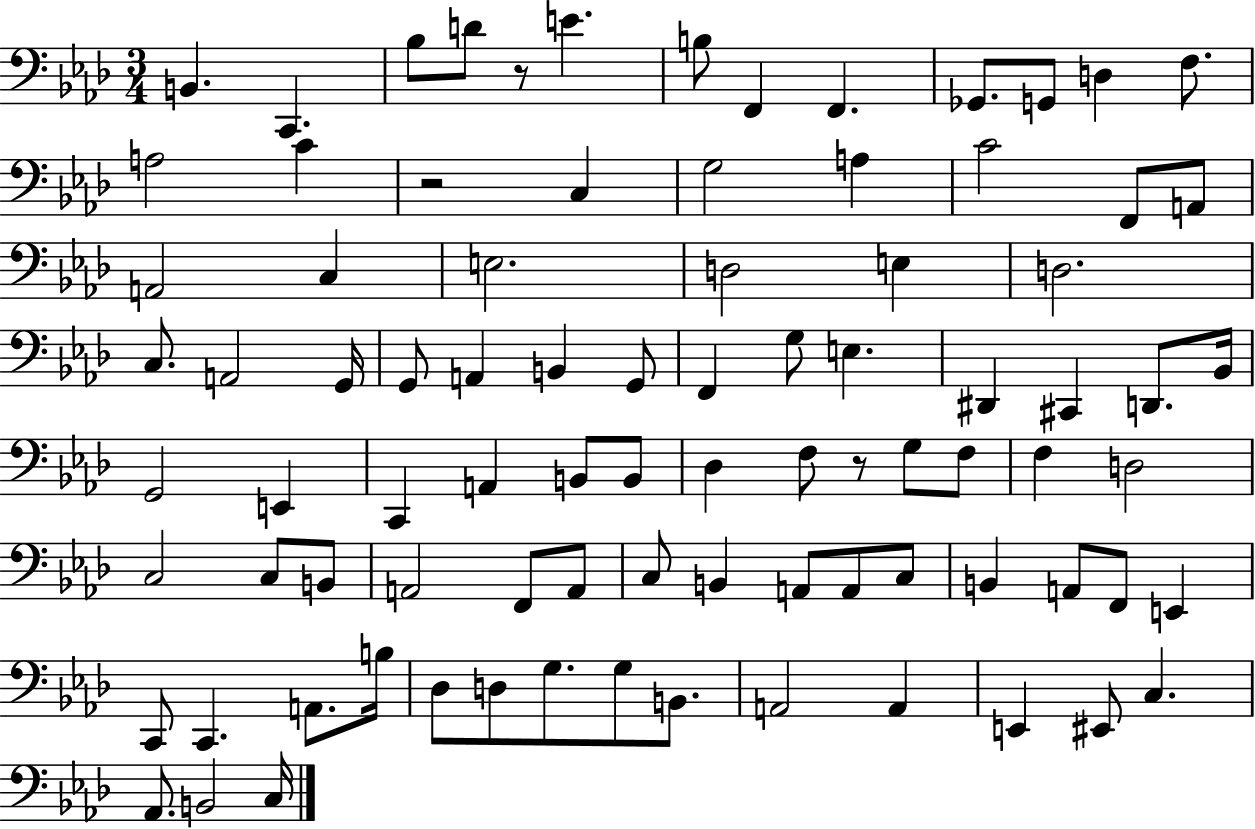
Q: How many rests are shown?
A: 3